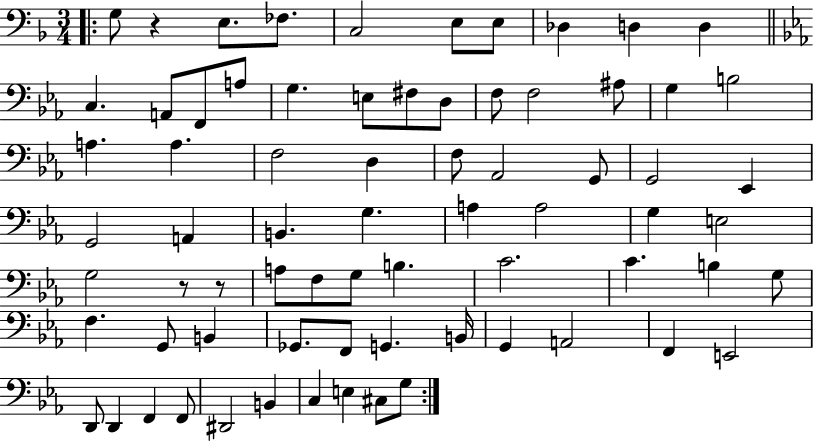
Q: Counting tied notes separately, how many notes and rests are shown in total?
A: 72